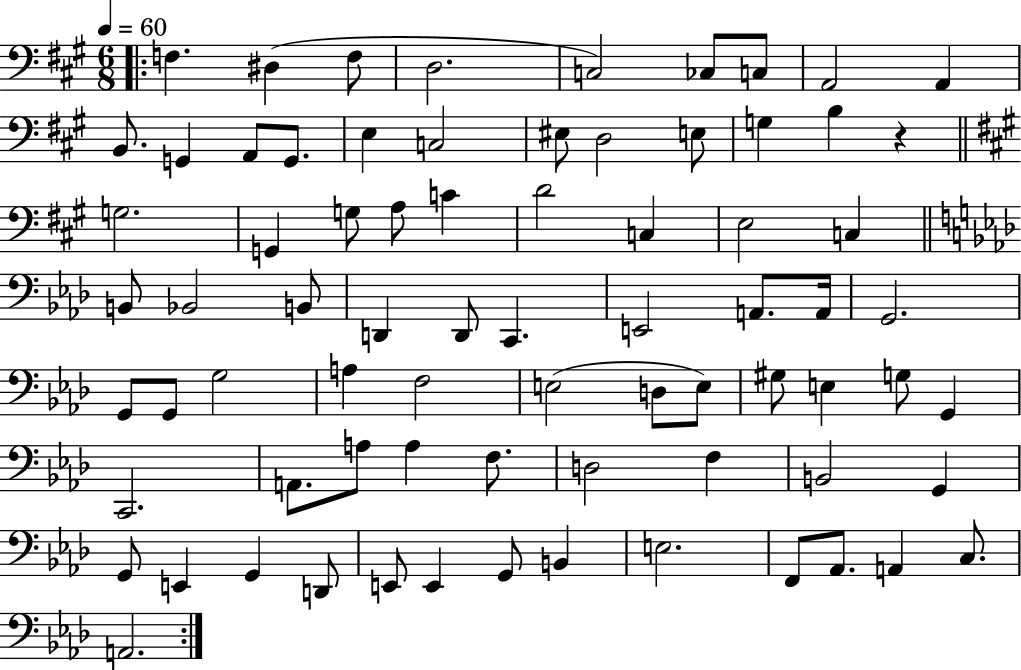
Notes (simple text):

F3/q. D#3/q F3/e D3/h. C3/h Cb3/e C3/e A2/h A2/q B2/e. G2/q A2/e G2/e. E3/q C3/h E#3/e D3/h E3/e G3/q B3/q R/q G3/h. G2/q G3/e A3/e C4/q D4/h C3/q E3/h C3/q B2/e Bb2/h B2/e D2/q D2/e C2/q. E2/h A2/e. A2/s G2/h. G2/e G2/e G3/h A3/q F3/h E3/h D3/e E3/e G#3/e E3/q G3/e G2/q C2/h. A2/e. A3/e A3/q F3/e. D3/h F3/q B2/h G2/q G2/e E2/q G2/q D2/e E2/e E2/q G2/e B2/q E3/h. F2/e Ab2/e. A2/q C3/e. A2/h.